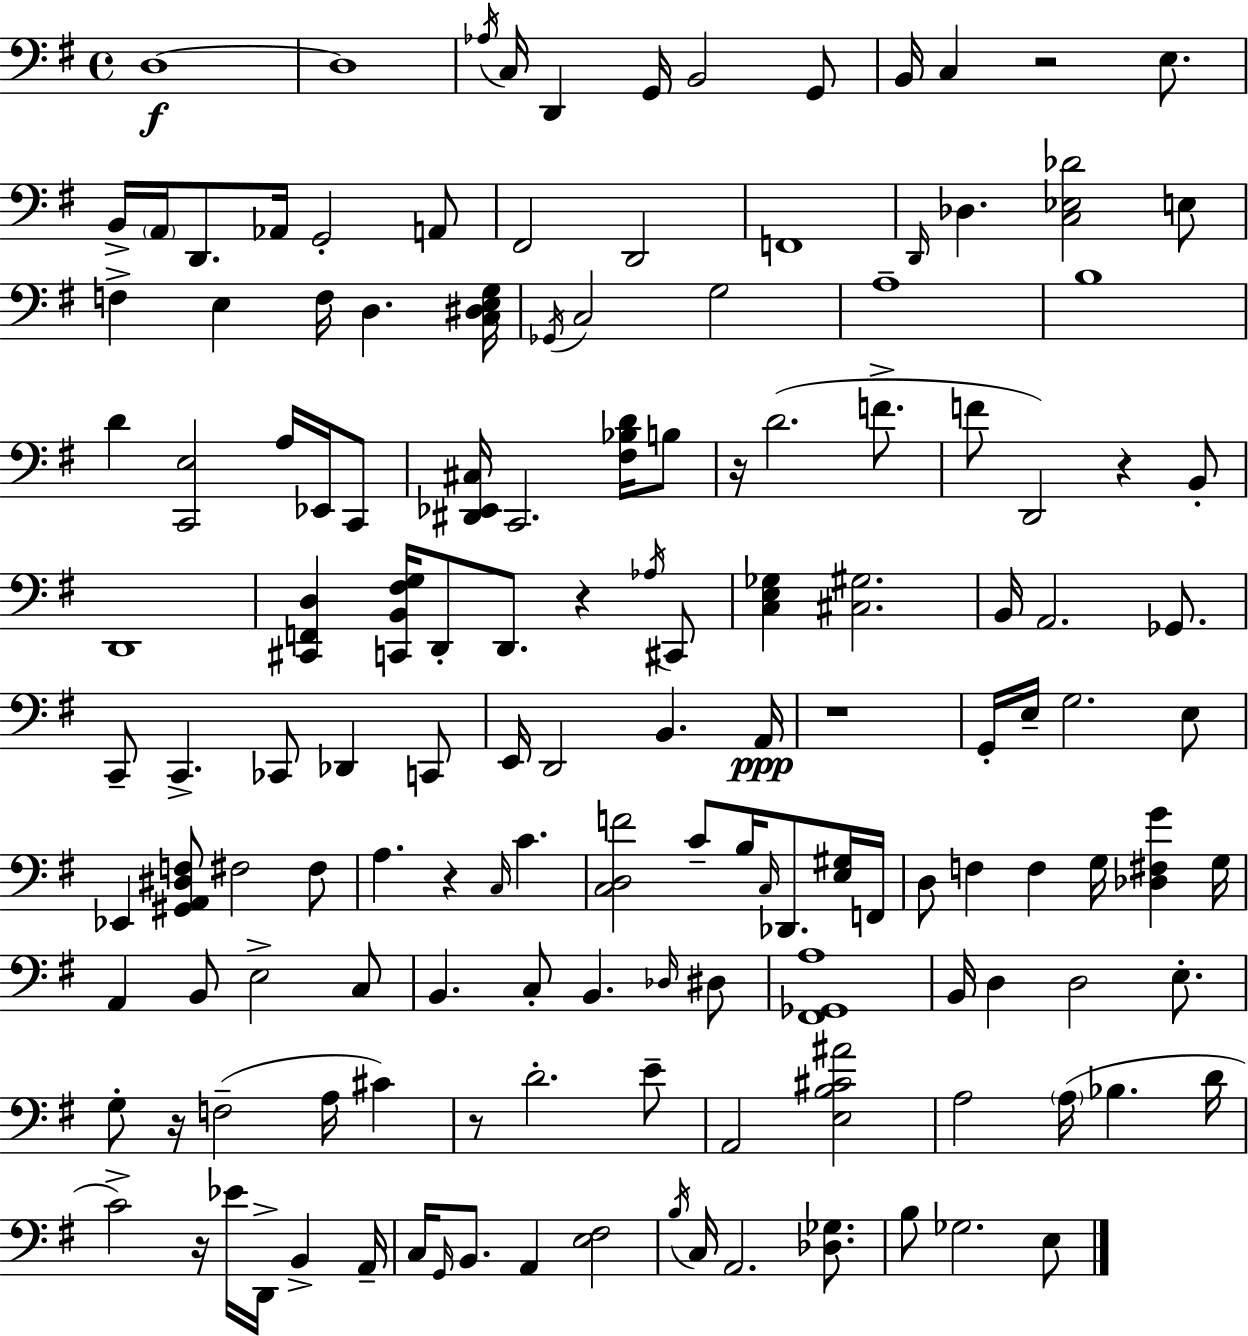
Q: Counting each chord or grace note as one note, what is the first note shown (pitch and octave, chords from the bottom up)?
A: D3